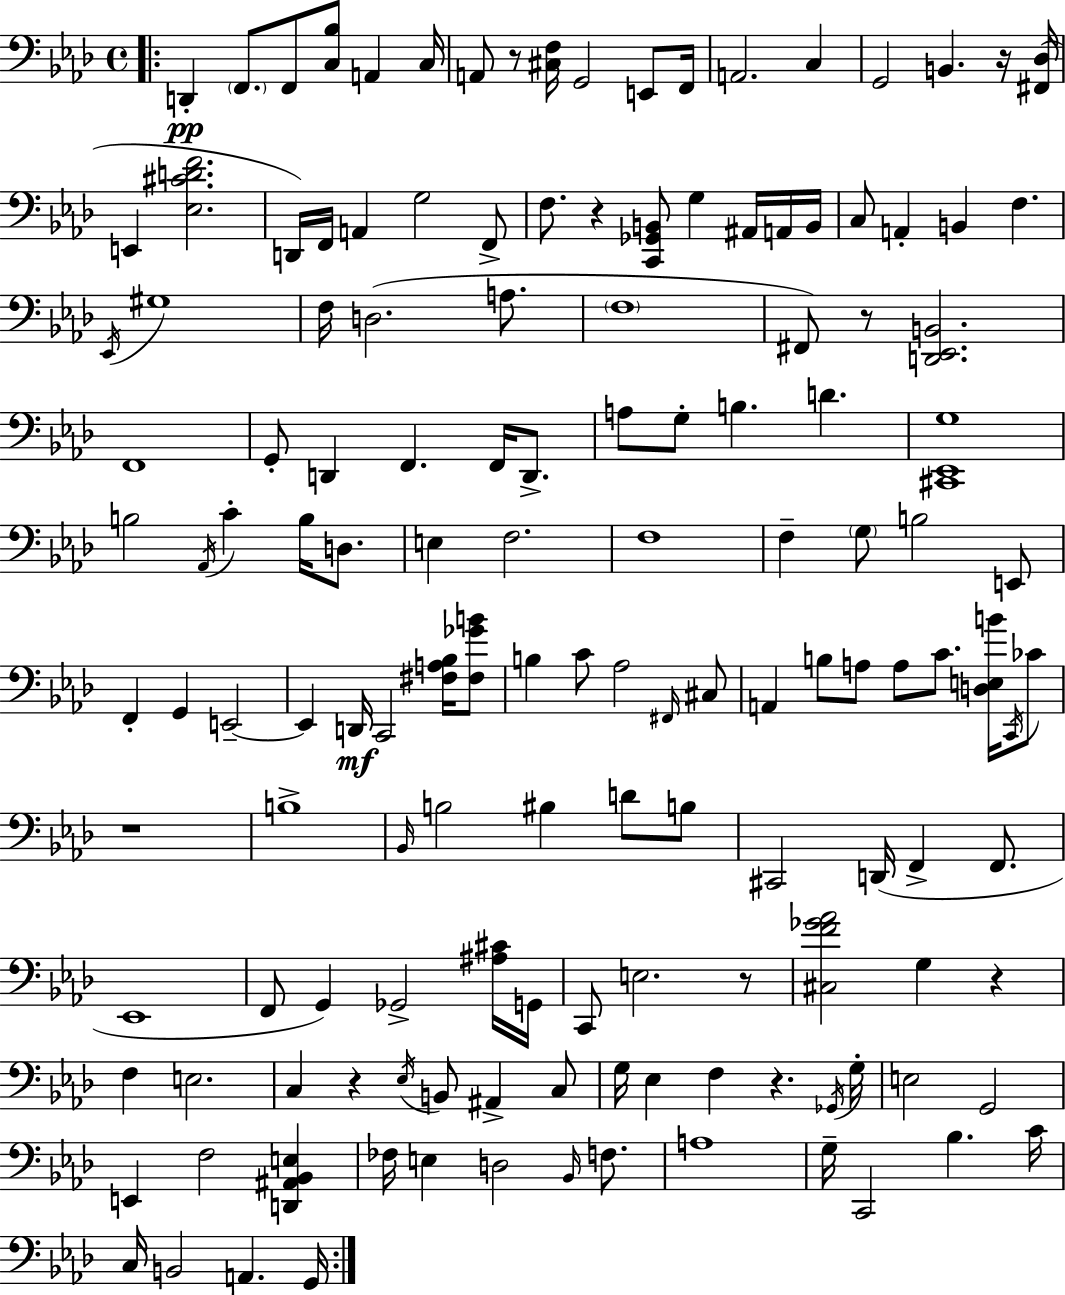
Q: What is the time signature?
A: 4/4